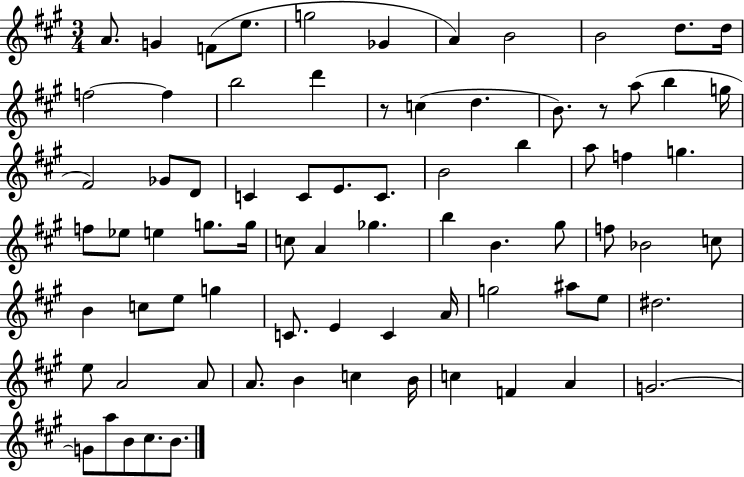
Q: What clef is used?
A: treble